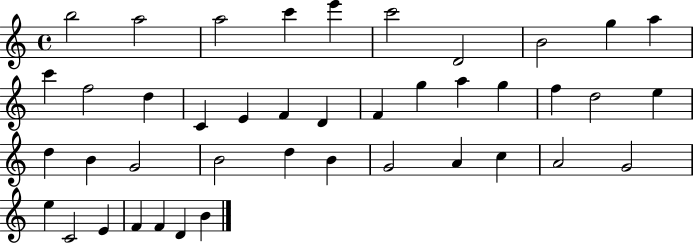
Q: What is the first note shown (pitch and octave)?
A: B5